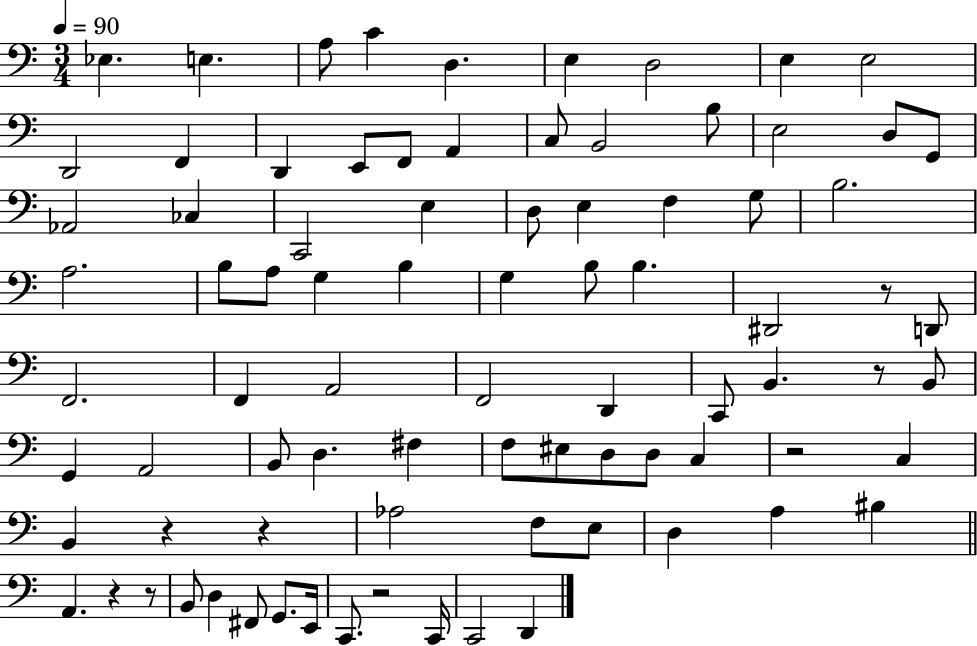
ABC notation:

X:1
T:
M:3/4
L:1/8
Q:1/4=90
K:C clef=bass
_E,3 =E,3 | A, C2 D,3 | E,2 D,4 | E,2 E,4 |
D,,4 F,,2 | D,,2 E,, F,, A,,2 | C, B,,4 B, | E,4 D, G,, |
_A,,4 _C,2 | C,,4 E,2 | D, E,2 F,2 G, | B,6 |
A,6 | B, A, G,2 B,2 | G,2 B, B,3 | ^D,,4 z =D,, |
F,,6 | F,,2 A,,4 | F,,4 D,,2 | C,, B,,3 z B,, |
G,,2 A,,4 | B,, D,3 ^F,2 | F, ^E, D, D, C,2 | z4 C,2 |
B,,2 z2 z2 | _A,4 F, E, | D,2 A,2 ^B,2 ||
K:C clef=bass
A,,3 z2 z | B,, D,2 ^F,, G,,3/2 E,,/2 | C,,3/2 z4 C,,/2 | C,,4 D,,2 |]